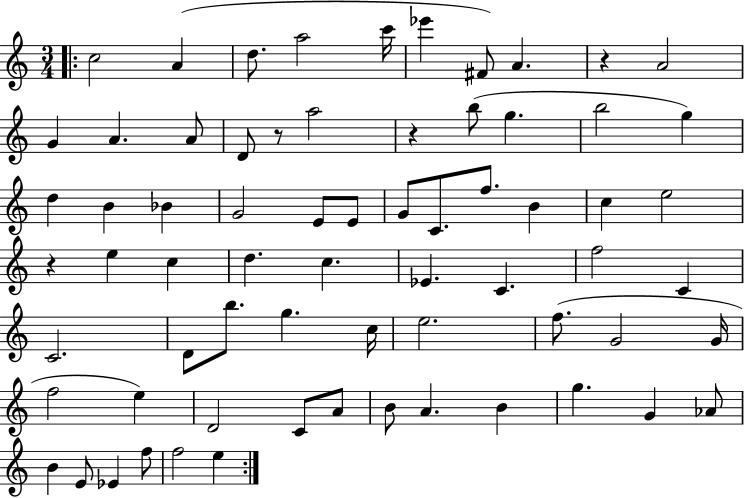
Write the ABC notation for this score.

X:1
T:
M:3/4
L:1/8
K:C
|: c4 (A2 | d3/2 a4 c'/2 | _e'2 ^F) A3 | z2 A4 |
G2 A3 A | D z a4 | z2 (b g3 | b4 g2) |
d2 B2 _B2 | G4 E E | G C3/2 f3/2 B2 | c2 e4 |
z2 e2 c2 | d3 c3 | _E3 C3 | f4 C2 |
C6 | D b3/2 g3 c/2 | e6 | (f3/2 G4 G/2 |
f4 e2) | D4 C A | B A3 B2 | g3 G2 _A |
B2 E _E2 f | f4 e2 :|